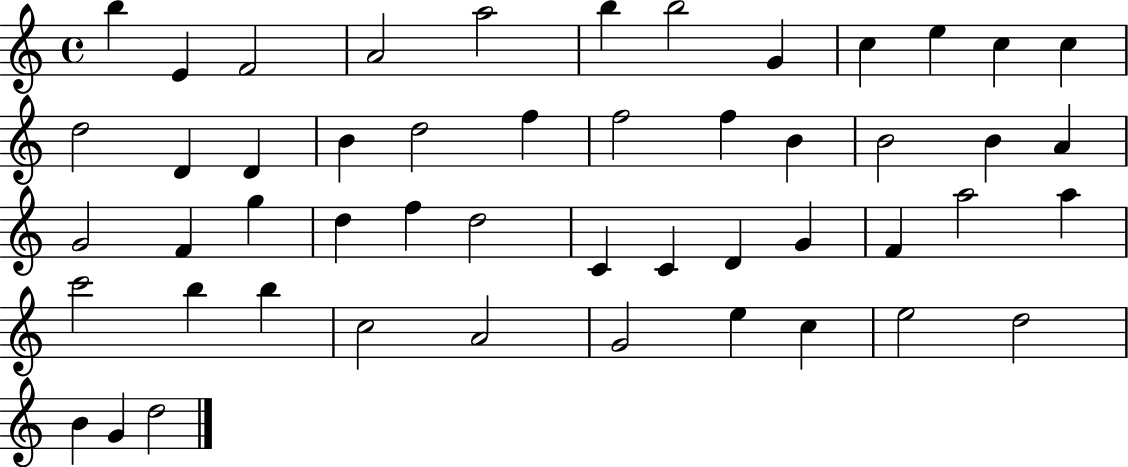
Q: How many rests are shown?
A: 0